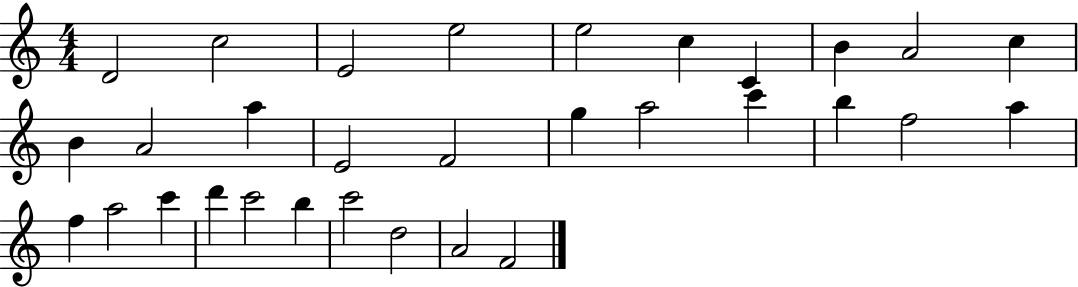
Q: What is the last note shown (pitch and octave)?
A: F4